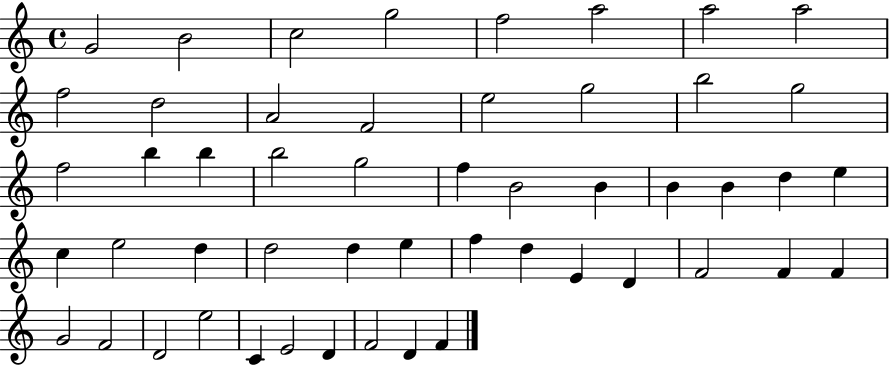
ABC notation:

X:1
T:
M:C
L:1/8
K:C
G4 B4 | c4 g4 | f4 a4 | a4 a4 |
f4 d4 | A4 F4 | e4 g4 | b4 g4 |
f4 b2 b2 | b4 g4 | f2 B4 B2 | B2 B2 d2 e2 |
c2 e4 d2 | d4 d2 e2 | f2 d2 E2 D2 | F4 F2 F2 |
G4 F4 | D4 e4 | C2 E4 D2 | F4 D2 F2 |]